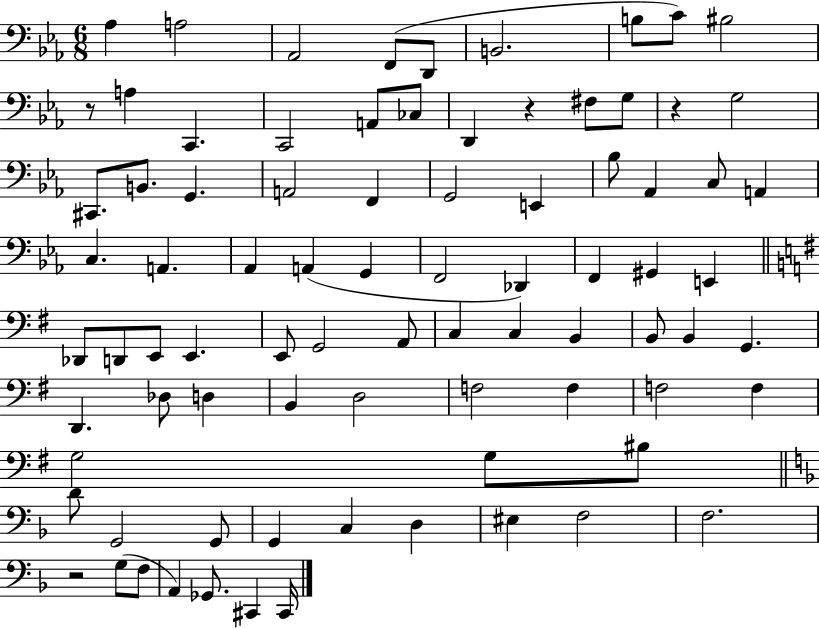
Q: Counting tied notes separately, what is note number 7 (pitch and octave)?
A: B3